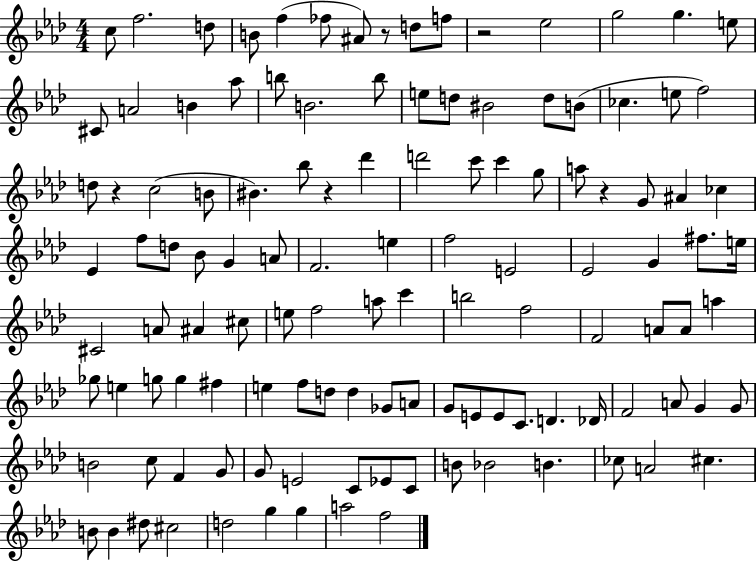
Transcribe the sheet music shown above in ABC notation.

X:1
T:
M:4/4
L:1/8
K:Ab
c f6 =d | =B (f2 _f ^A) z =d =f | z4 e4 | g4 g3 =e |
^C =A4 =B2 _a | =b =B6 =b | =e =d ^B4 =d (=B | _c3 =e f4) |
=d z2 (c4 =B | ^B3) _b z2 d'2 | =d'4 c' c'2 g | =a z2 G ^A2 _c2 |
E2 f =d B G2 =A | F6 =e2 | f4 =E4 | E4 G2 ^f3/2 =e/2 |
^C4 =A ^A2 ^c | =e f4 =a c'2 | =b4 f4 | F4 =A =A =a2 |
_g =e2 =g =g2 ^f2 | =e2 f =d =d2 _G =A | G =E =E C3/2 =D3 _D/2 | F4 =A G2 G |
=B4 c F2 G | G =E4 C _E C | =B _B4 =B3 | _c =A4 ^c3 |
=B =B2 ^d ^c4 | =d4 g2 g2 | =a4 f4 |]